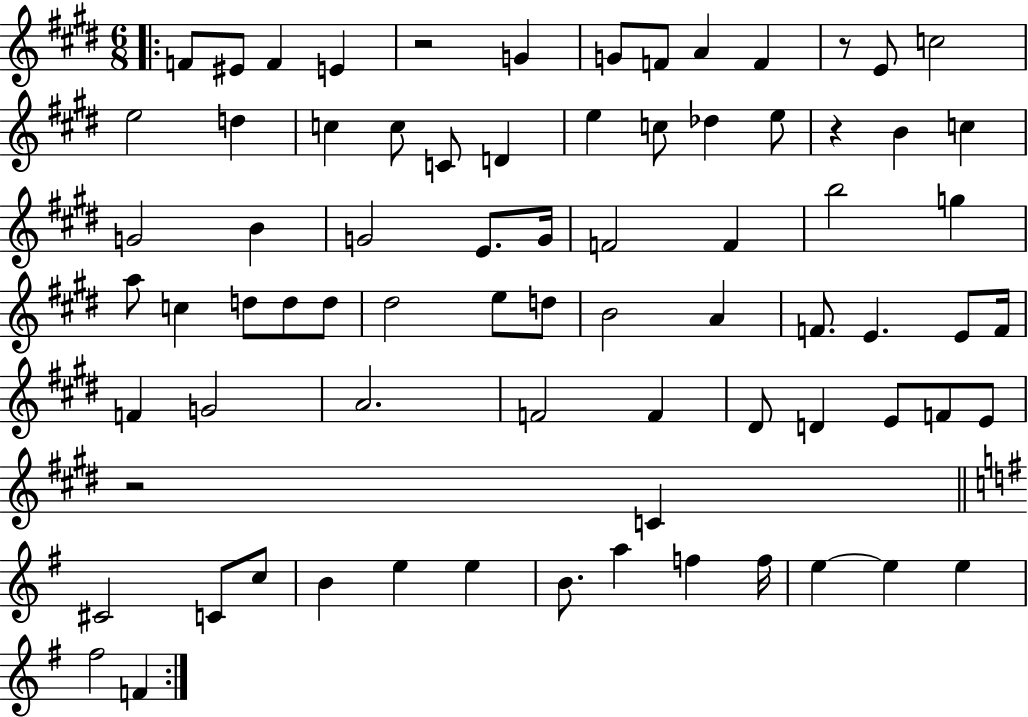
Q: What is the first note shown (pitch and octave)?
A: F4